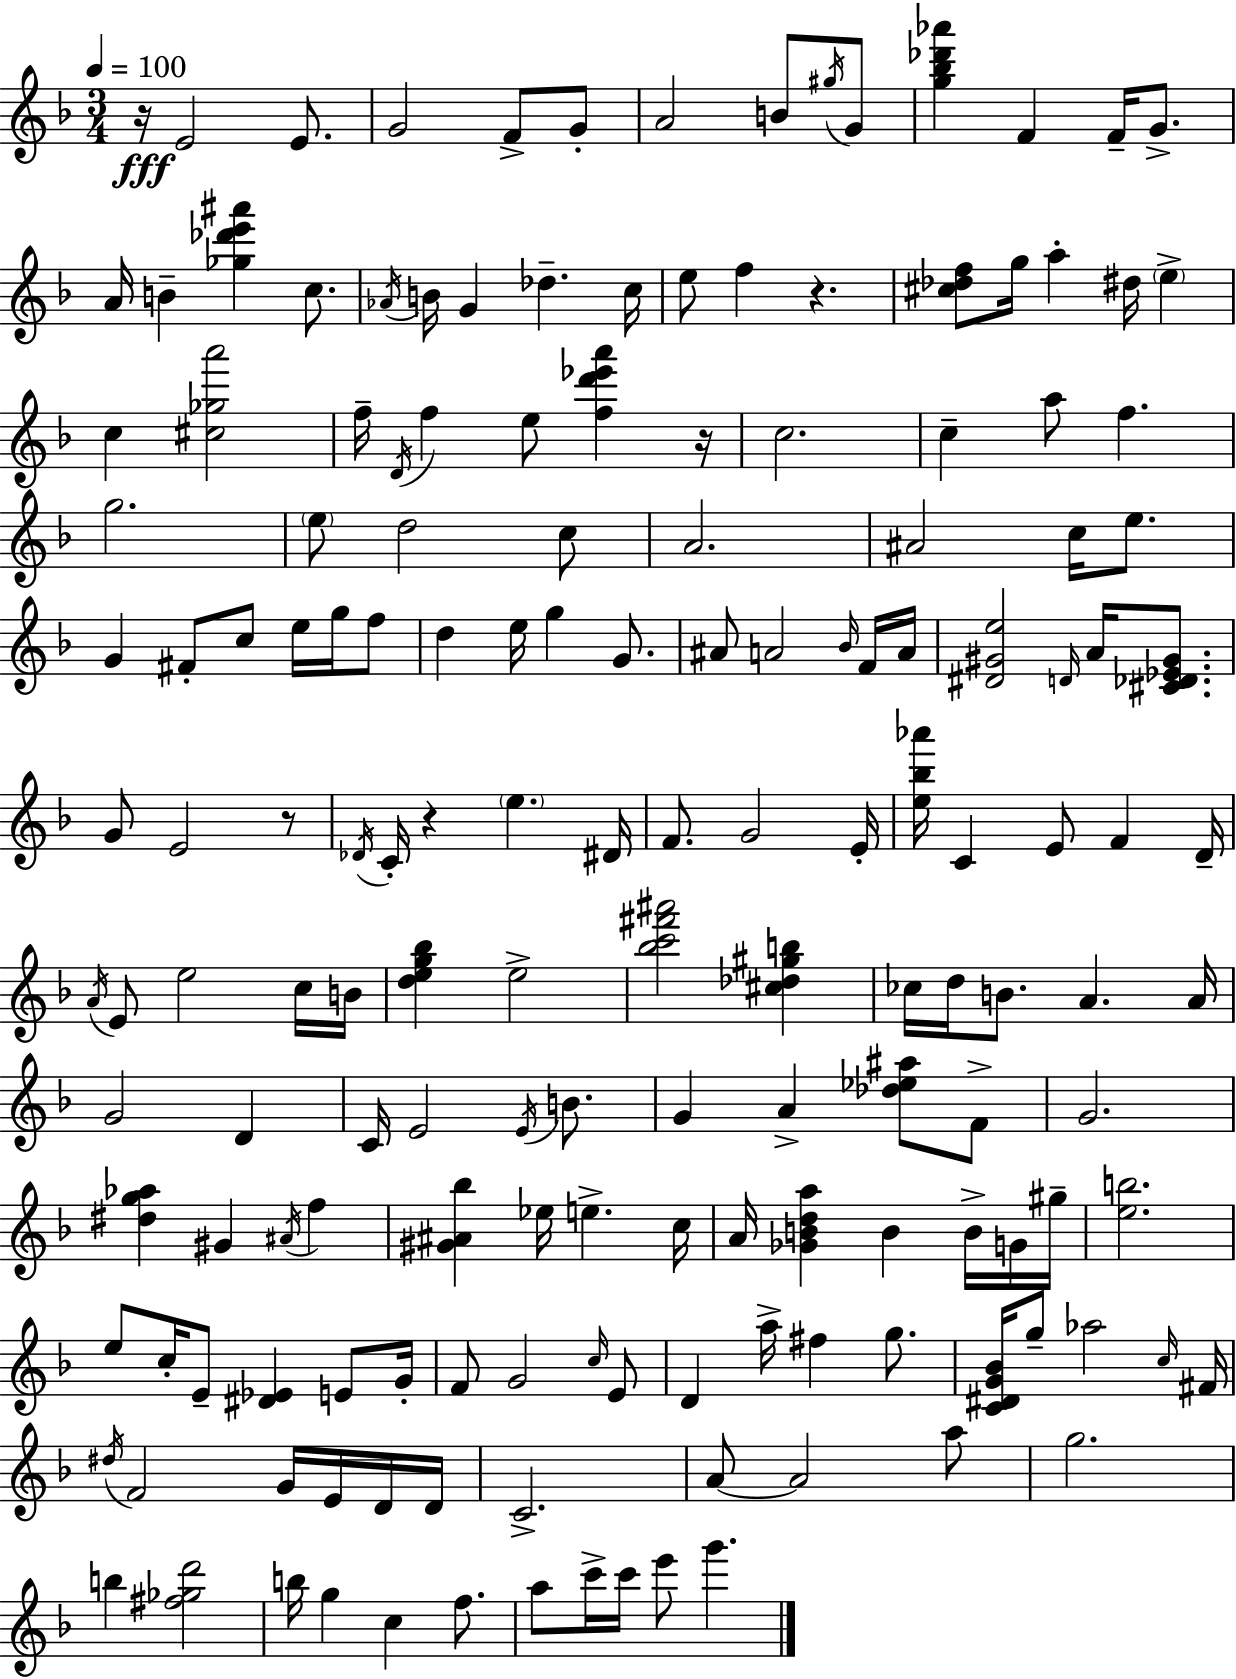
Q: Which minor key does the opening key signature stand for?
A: D minor